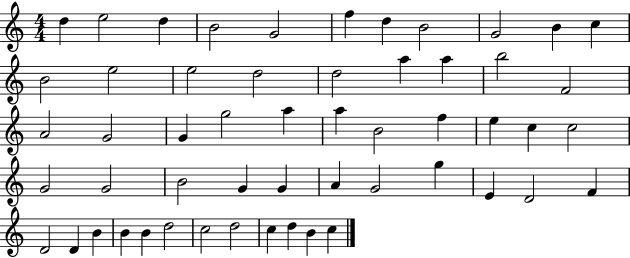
D5/q E5/h D5/q B4/h G4/h F5/q D5/q B4/h G4/h B4/q C5/q B4/h E5/h E5/h D5/h D5/h A5/q A5/q B5/h F4/h A4/h G4/h G4/q G5/h A5/q A5/q B4/h F5/q E5/q C5/q C5/h G4/h G4/h B4/h G4/q G4/q A4/q G4/h G5/q E4/q D4/h F4/q D4/h D4/q B4/q B4/q B4/q D5/h C5/h D5/h C5/q D5/q B4/q C5/q